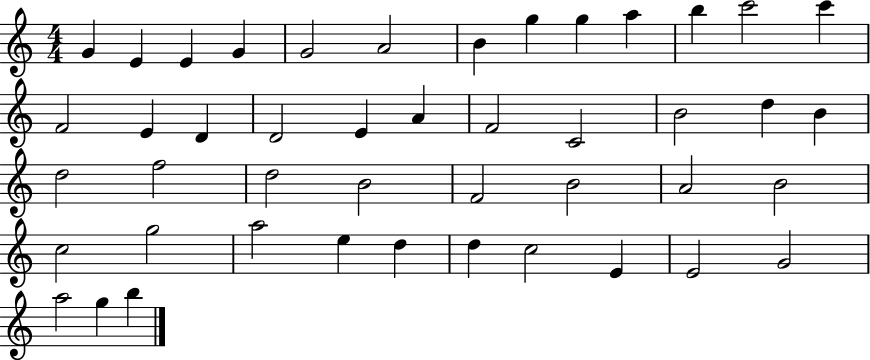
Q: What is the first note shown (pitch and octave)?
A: G4